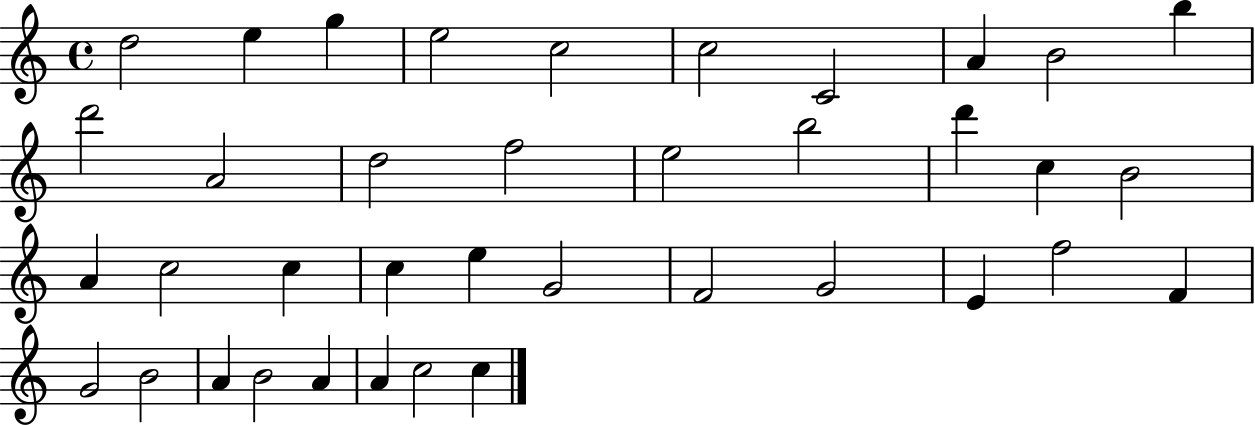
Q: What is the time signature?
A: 4/4